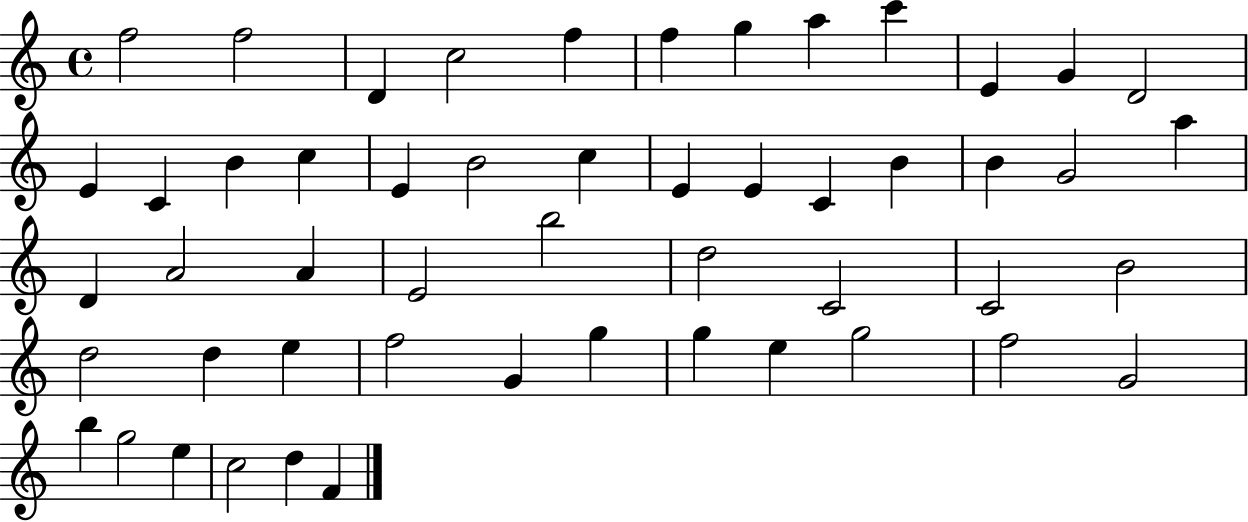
X:1
T:
M:C
L:1/8
K:C
f4 f4 | D2 c4 f2 | f2 g2 a2 c'2 | E2 G2 D4 |
E2 C2 B2 c2 | E2 B4 c2 | E2 E2 C2 B2 | B2 G4 a2 |
D2 A4 A2 | E4 b4 | d4 C4 | C4 B4 |
d4 d2 e2 | f4 G2 g2 | g2 e2 g4 | f4 G4 |
b2 g4 e2 | c4 d2 F2 |]